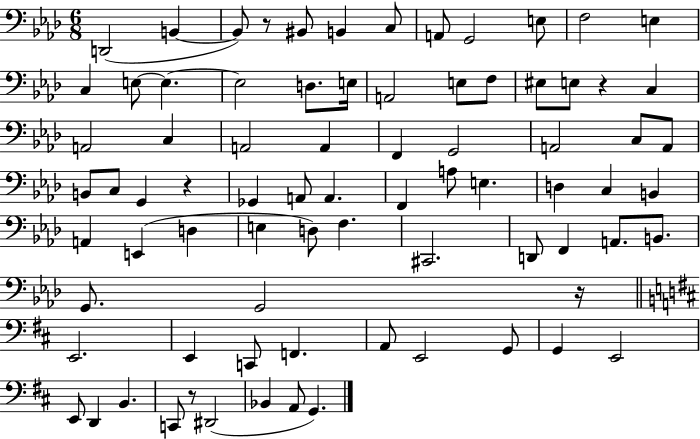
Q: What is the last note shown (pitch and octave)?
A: G2